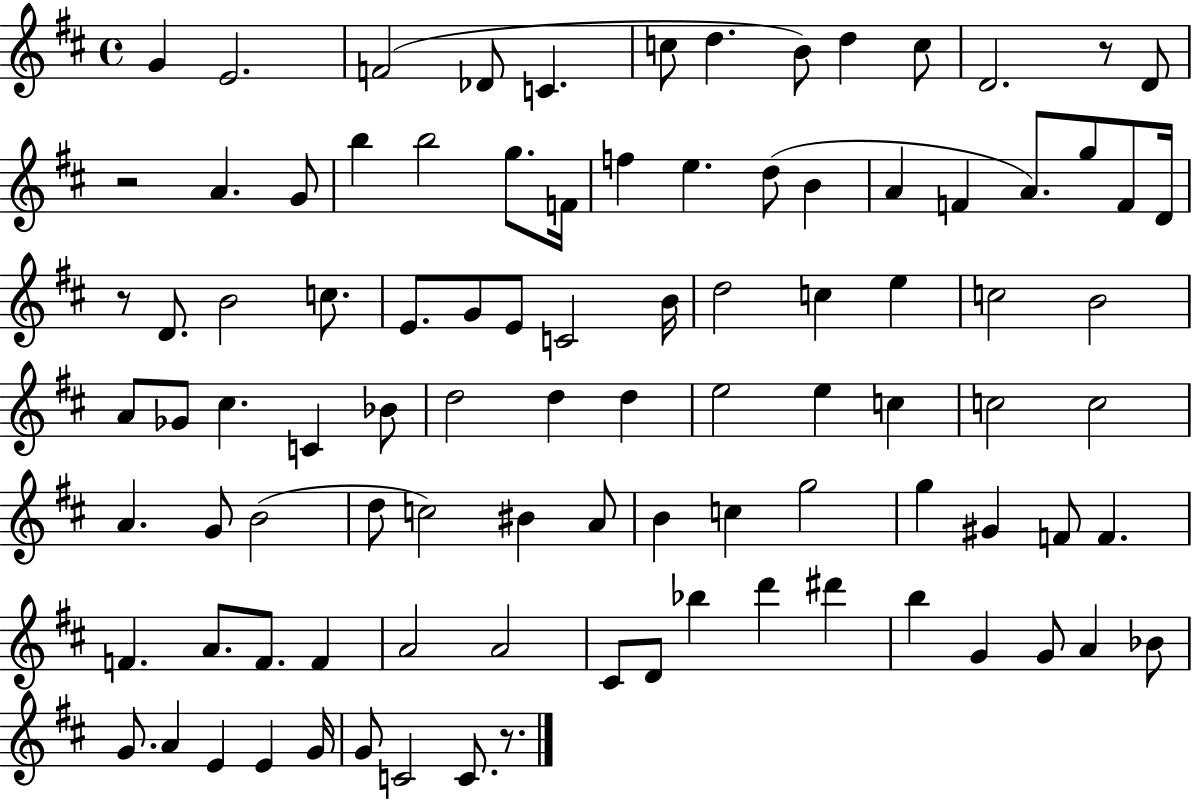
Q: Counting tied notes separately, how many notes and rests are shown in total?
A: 96